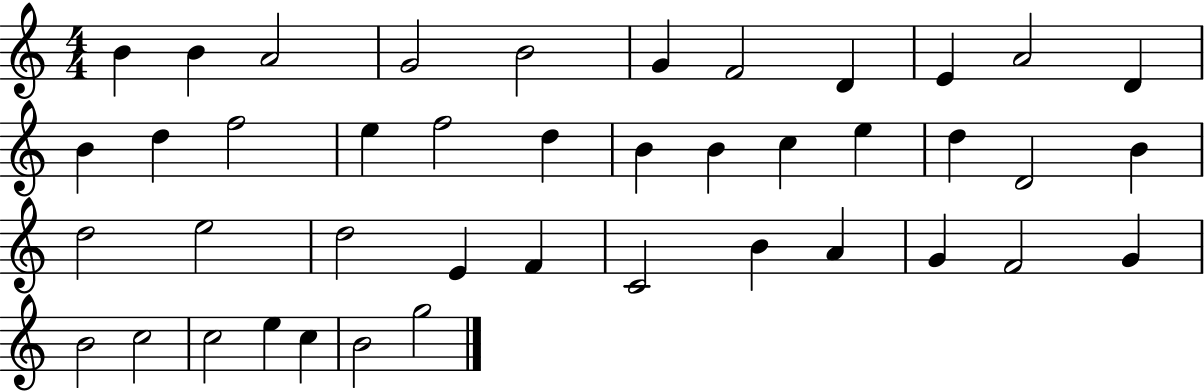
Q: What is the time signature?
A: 4/4